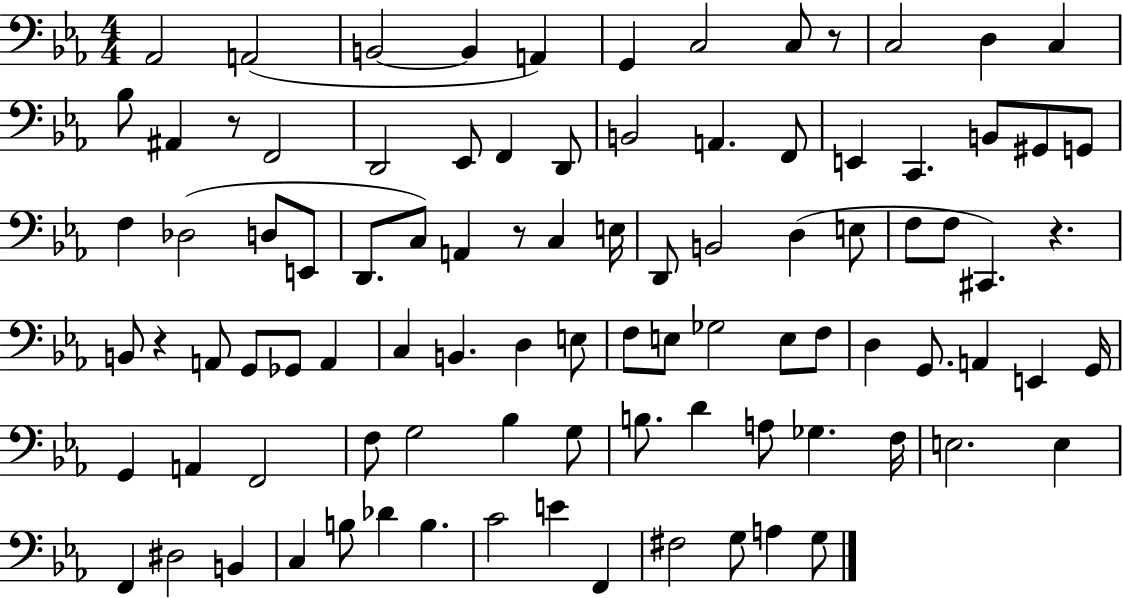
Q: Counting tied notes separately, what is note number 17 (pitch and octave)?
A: F2